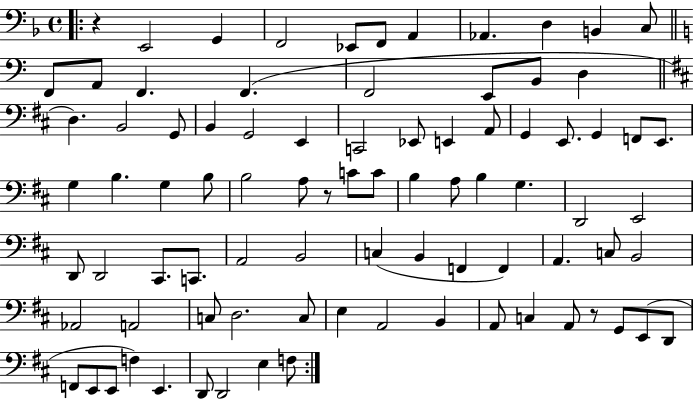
X:1
T:
M:C
L:1/8
K:F clef=bass
|: z2 E,,4 G,,2 | F,,4 _E,, F,, A,,2 | _A,,3 D,2 =B,,2 C, ||
K:Am clef=bass
F,, A,, F,,3 (F,,3 | F,,4 E,, B,, D,2 ||
K:D clef=bass
D,3) B,,4 G,, | B,,2 G,,4 E,,2 | =C,,4 _E,, =E,,2 A,, | G,,2 E,,3/2 G,,2 =F,, E,,3/2 |
G,2 B,3 G,2 B, | B,4 A, z =C =C | B,2 A, B,2 G,3 | D,,4 E,,4 |
D,, D,,4 C,,3/2 =C,,3/2 | A,,4 B,,4 | (=C,2 B,,2 =F,,2 =F,,2) | A,,3 =C, B,,4 |
_A,,4 =A,,4 | =C, D,6 =C, | E,2 A,,4 B,,2 | A,, =C,2 A,, z G,, (E,, D,, |
=F,, E,, E,, =F,2) E,,3 | D,, D,,4 E,2 =F, :|